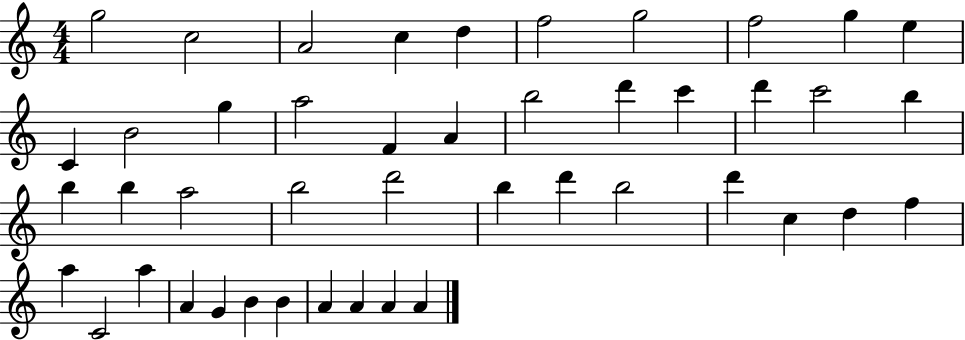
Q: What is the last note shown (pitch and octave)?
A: A4